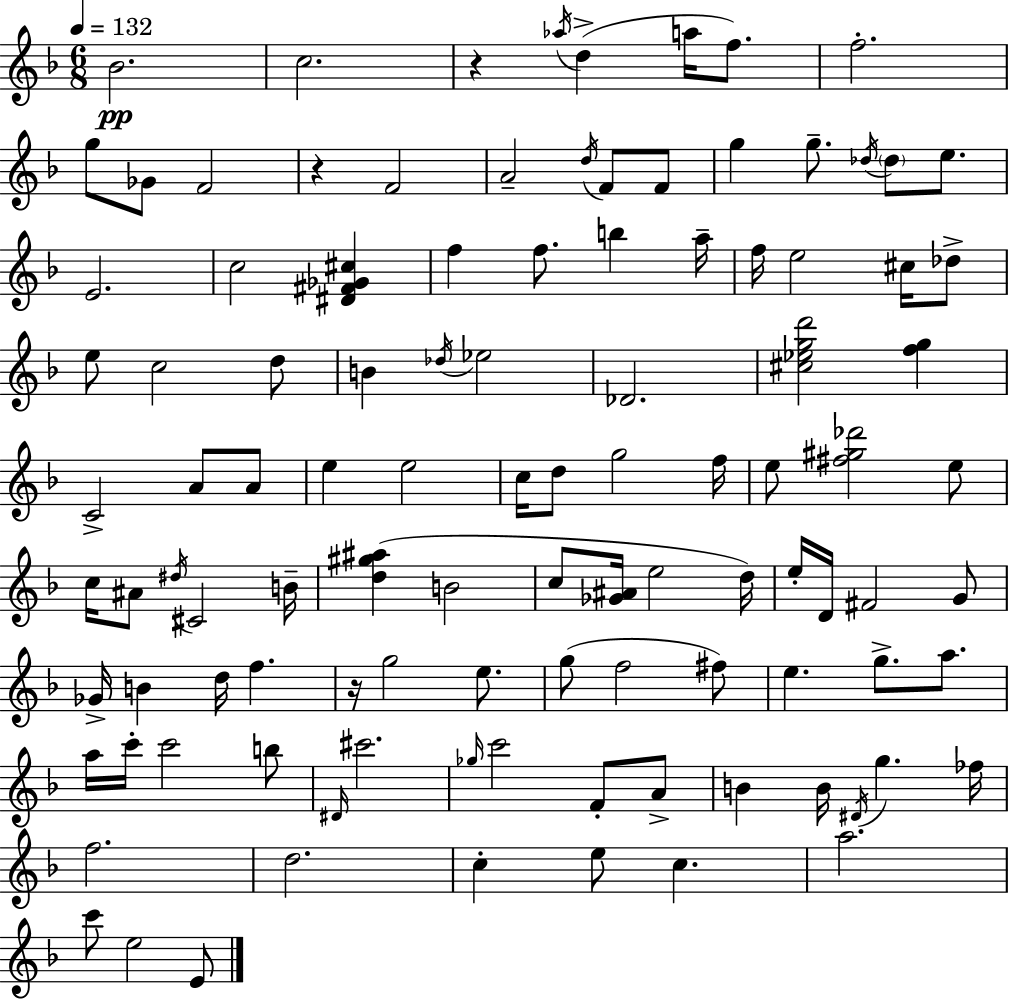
X:1
T:
M:6/8
L:1/8
Q:1/4=132
K:F
!pp!B6 | c6 | z2 {/_a/2} (!accent!d2 =a/2 f3/2) | .f6 |
g _G F4 | z2 F4 | !tenuto!A4 {/d/2} F F | g2 !tenuto!g3/2 {/_d/2} _d e3/2 |
E6 | c4 [^D^F_G^c]2 | f2 f3/2 =b2 !tenuto!a/2 | f/2 e4 ^c/2 !accent!_d |
e c4 d | =B2 {/_d/2} _e4 | _D6 | [^c_egd']4 [fg]2 |
!accent!C4 A A | e2 e4 | c/2 d g4 f/2 | e [^f^g_d']4 e |
c/2 ^A {/^d/2} ^C4 !tenuto!=B/2 | ([d^g^a]2 =B4 | c [_G^A]/2 e4 d/2) | .e/2 D/2 ^F4 G |
!accent!_G/2 =B2 d/2 f3 | z/2 g4 e3/2 | (g f4 ^f) | e3 !accent!g3/2 a3/2 |
a/2 .c'/2 c'4 =b | {^D/2} ^c'6 | {_g/2} c'4 .F !accent!A | =B2 =B/2 {/^D/2} g3 _f/2 |
f6 | d6 | .c2 e c3 | a6 |
c' e4 E |]